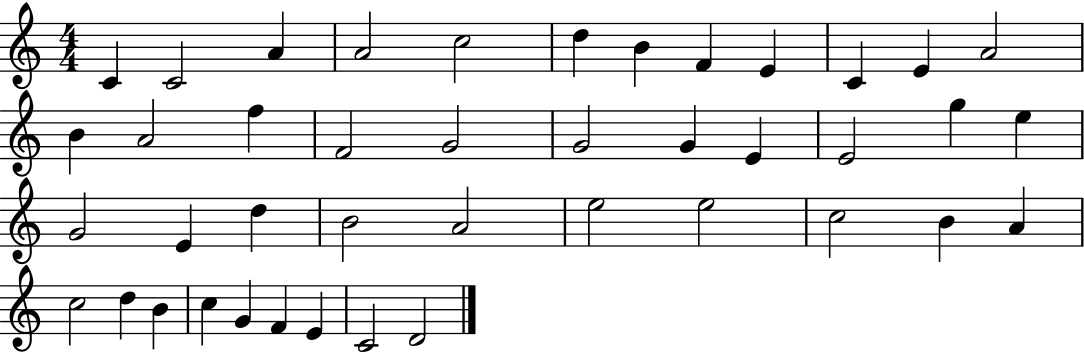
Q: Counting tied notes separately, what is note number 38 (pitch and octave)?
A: G4